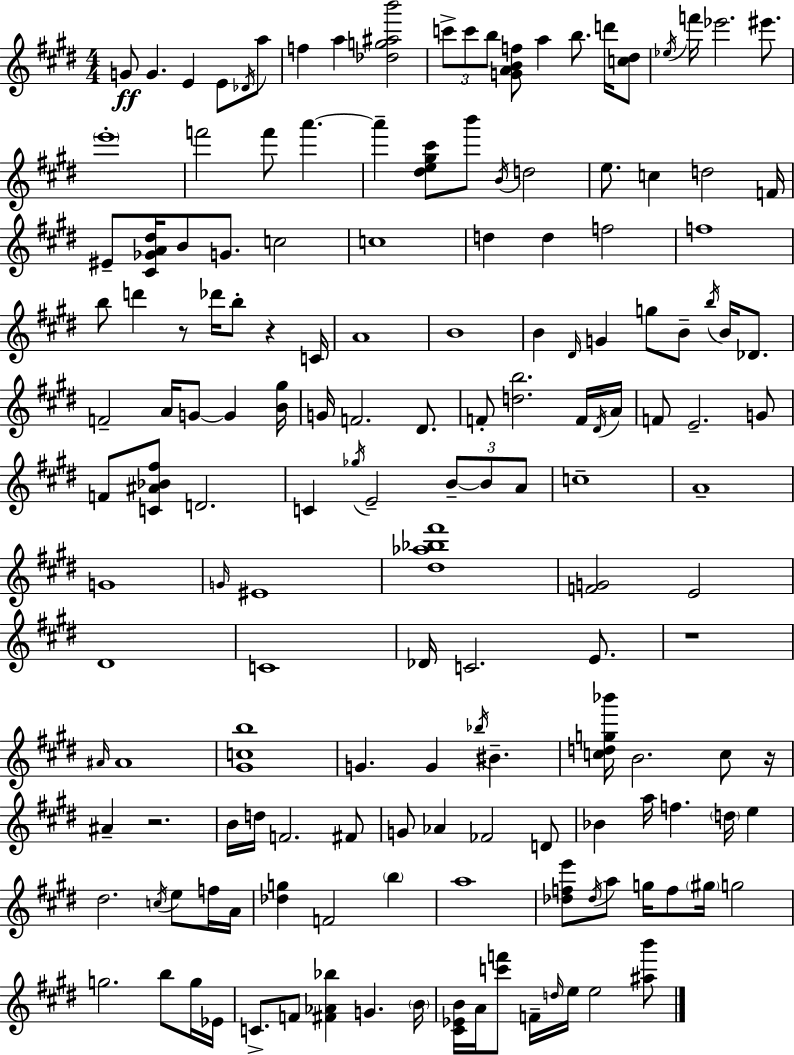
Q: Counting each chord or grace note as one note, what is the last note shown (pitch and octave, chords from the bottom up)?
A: [A#5,B6]